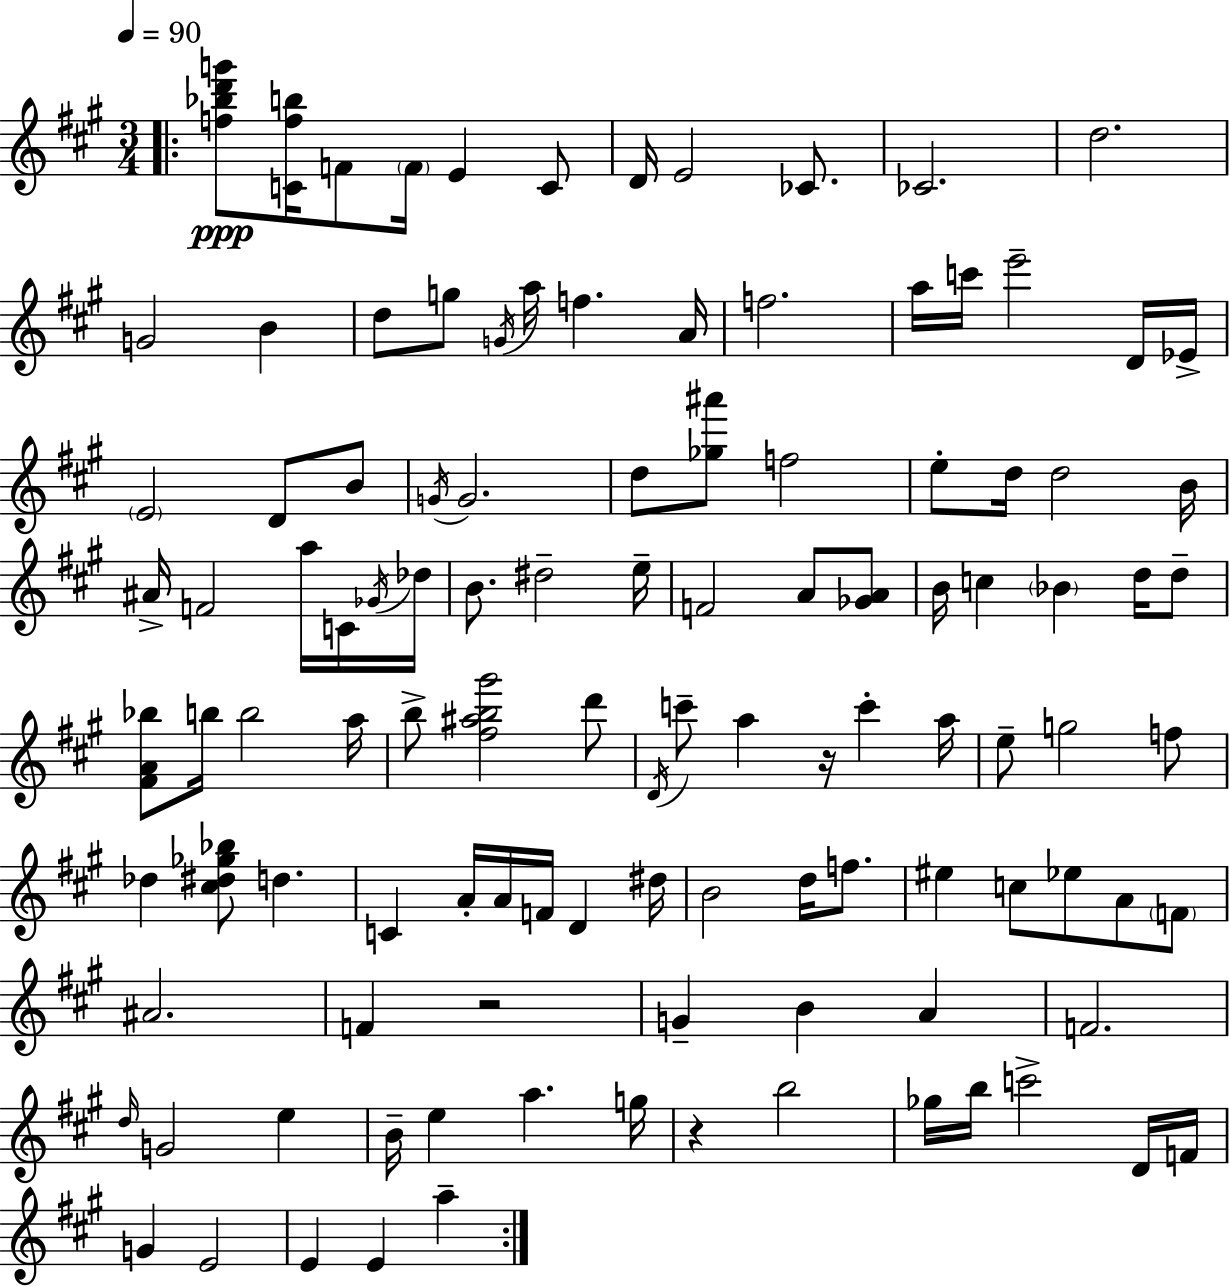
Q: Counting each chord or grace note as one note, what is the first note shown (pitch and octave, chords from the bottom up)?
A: [F5,Bb5,D6,G6]